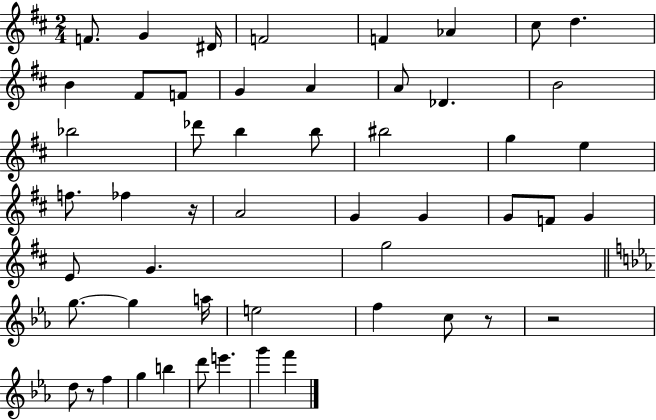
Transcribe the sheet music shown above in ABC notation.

X:1
T:
M:2/4
L:1/8
K:D
=F3/2 G2 ^D/2 | =F4 | =F2 _A2 | c d3 |
B2 F =F | G2 A2 | A _D3 | B4 |
_b4 | _d' b2 b | ^b4 | g2 e2 |
=f3/2 _f2 z/2 | A4 | G2 G2 | G =F G2 |
E G3 | g4 ||
K:Cm
g3/2- g2 =a/2 | =e4 | f2 c z | z4 |
d z f2 | g2 =b2 | d' =e'3 | g'2 f'2 |]